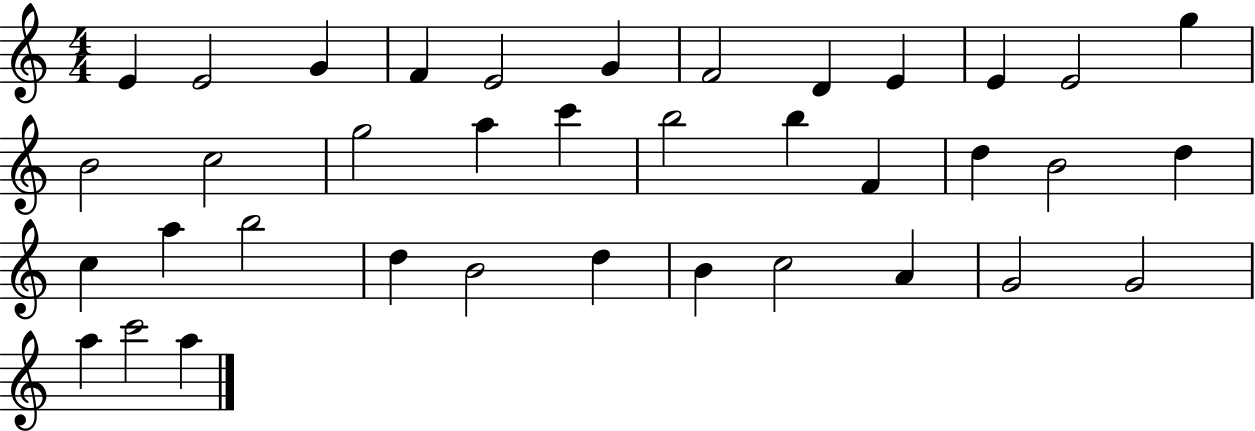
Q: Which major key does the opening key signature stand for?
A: C major